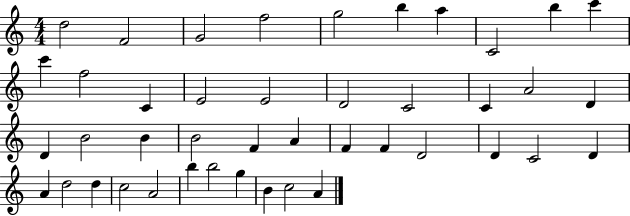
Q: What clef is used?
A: treble